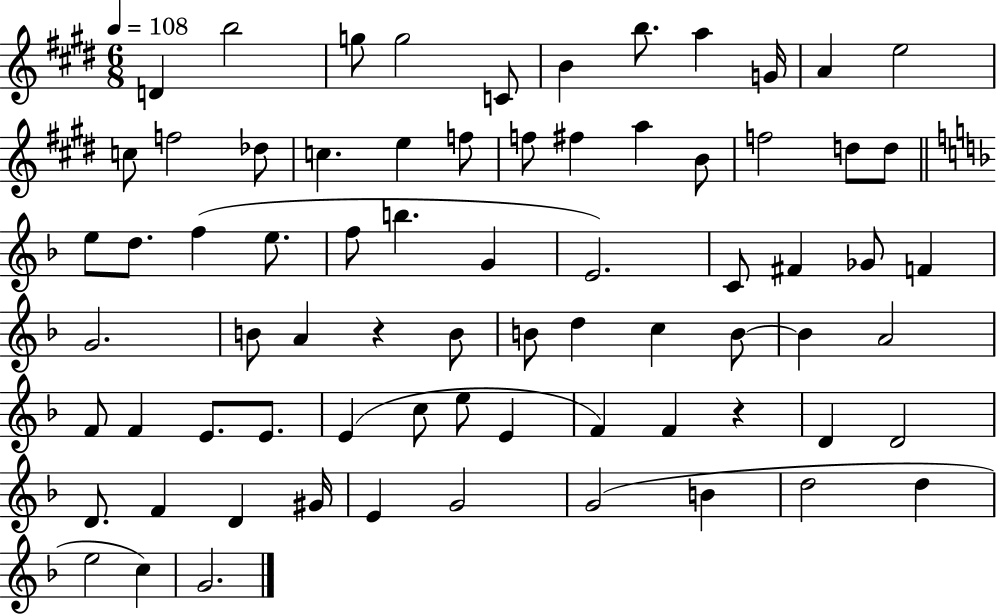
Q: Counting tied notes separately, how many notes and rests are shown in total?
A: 73